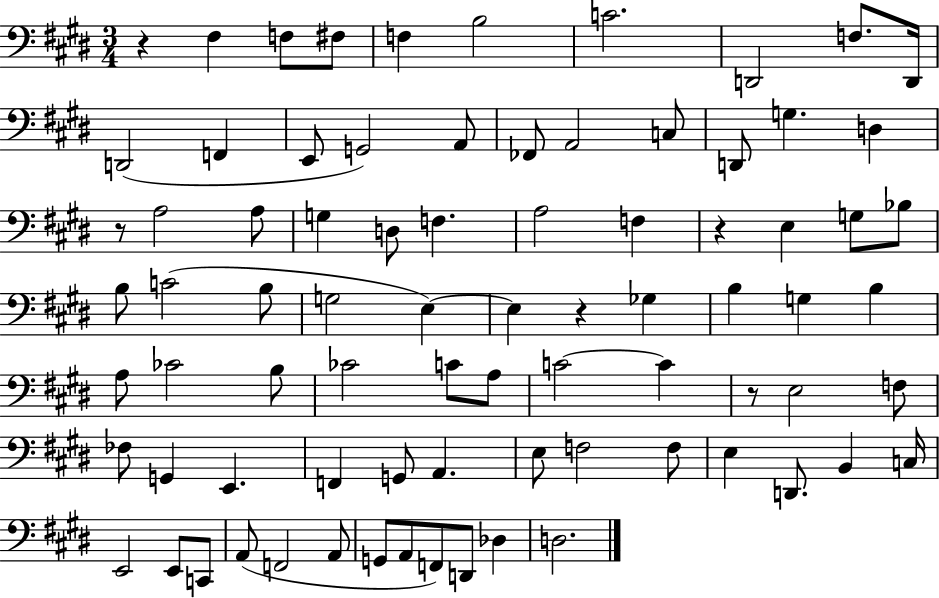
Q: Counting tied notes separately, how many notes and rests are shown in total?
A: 80